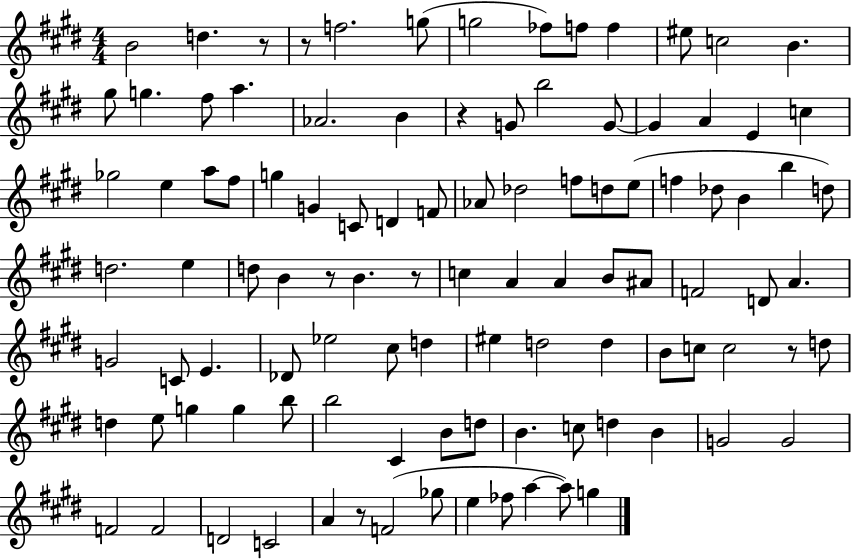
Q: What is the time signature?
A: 4/4